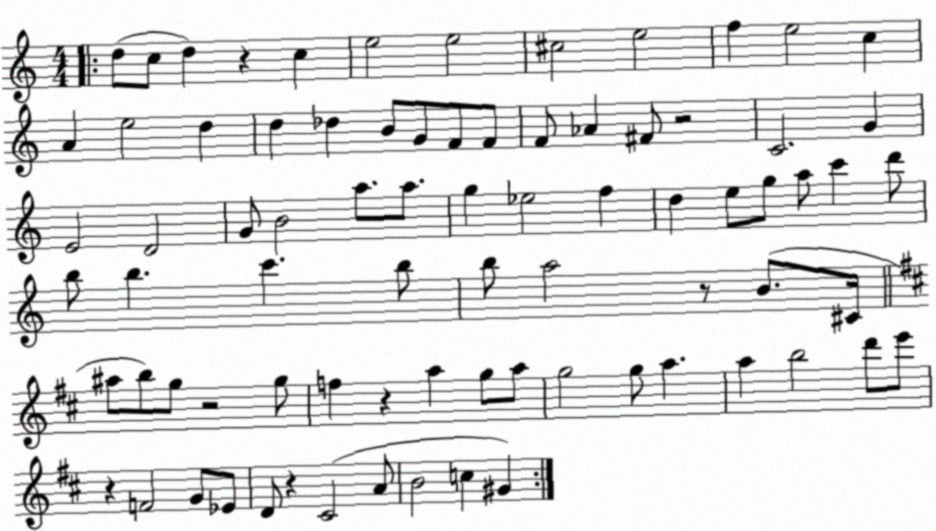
X:1
T:
M:4/4
L:1/8
K:C
|: (d c d2) z2 c2 | e4 e4 | ^c4 e4 | f2 e4 c2 |
A2 e4 d2 | d2 _d2 B G F F | F _A2 ^F z4 | C6 G2 |
E4 D4 | G B4 a3/2 a3/2 | g2 _e4 f2 | d2 e g a c'2 d' |
b b3 c'3 b | b a4 z (B3/2 ^C/2 ||
K:D
^a b) g z4 g | =f2 z2 a2 g a | g4 g a3 | a2 b4 d' e' |
z2 =F4 G _E | D z2 (C4 A | B4 =c2 ^G2) :|